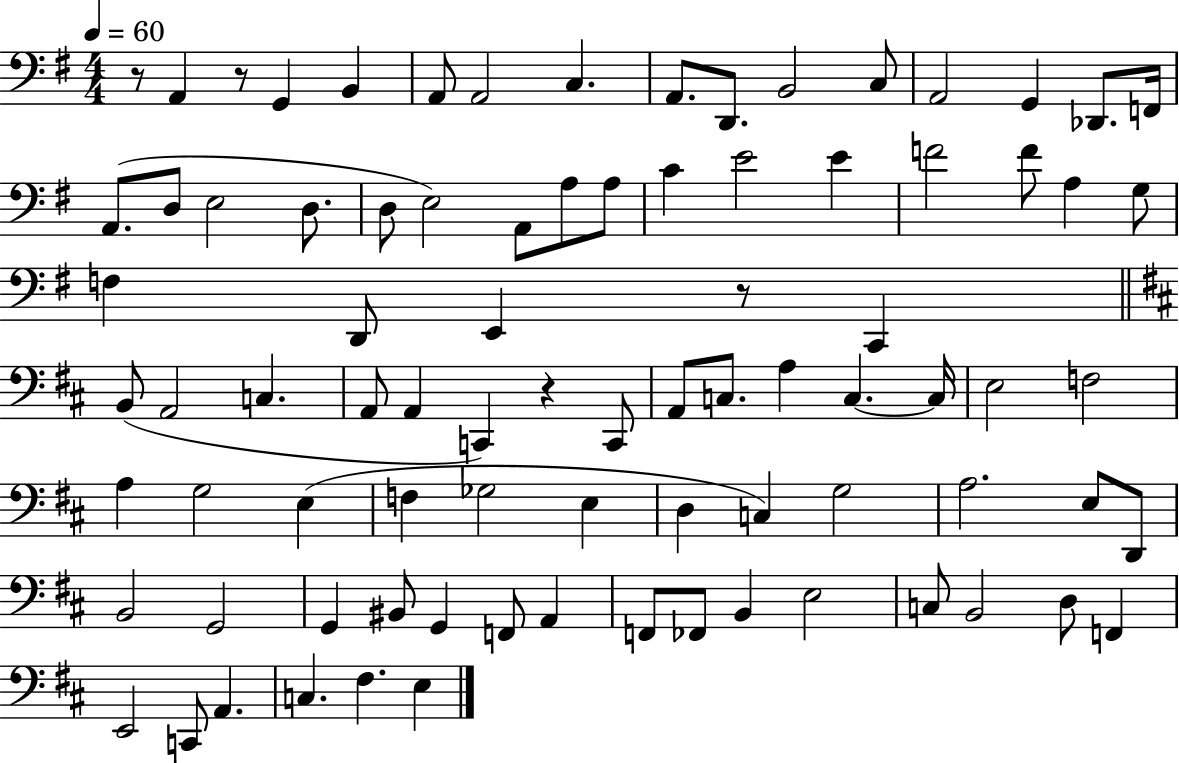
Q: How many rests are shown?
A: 4